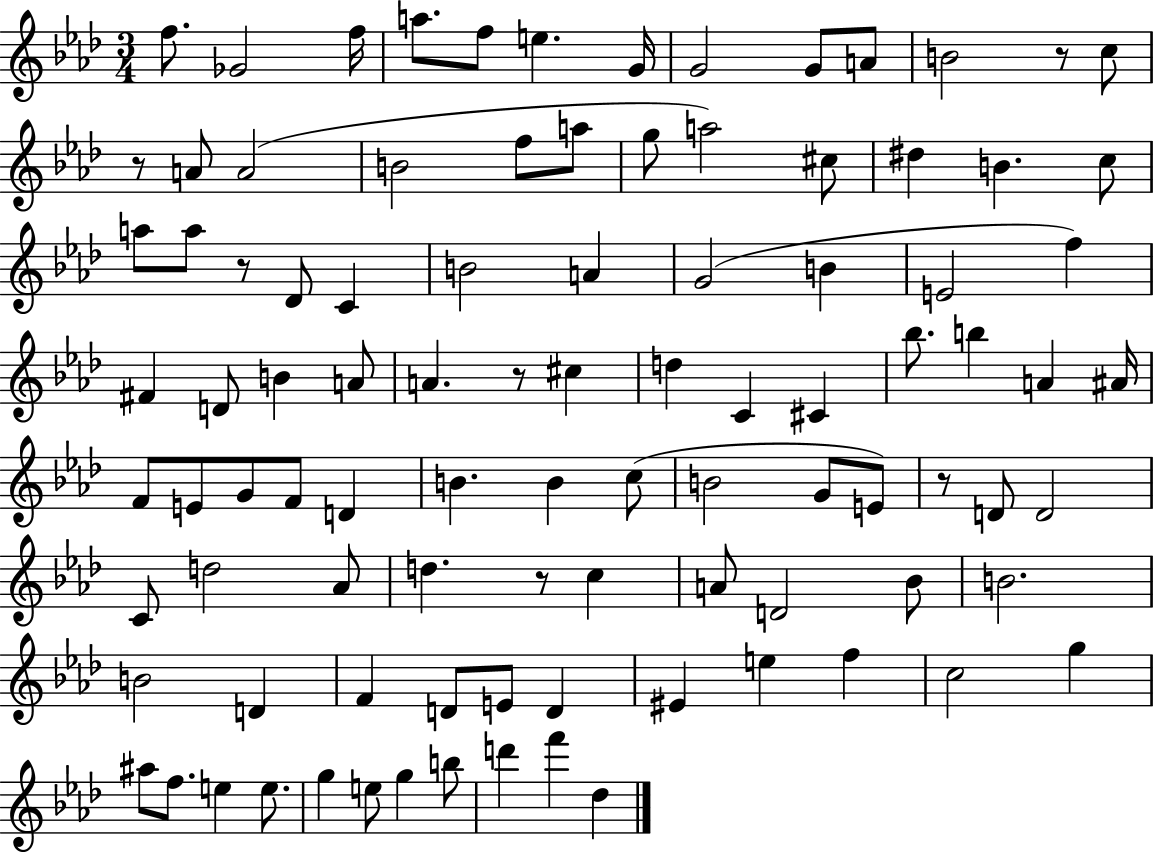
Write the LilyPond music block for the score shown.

{
  \clef treble
  \numericTimeSignature
  \time 3/4
  \key aes \major
  f''8. ges'2 f''16 | a''8. f''8 e''4. g'16 | g'2 g'8 a'8 | b'2 r8 c''8 | \break r8 a'8 a'2( | b'2 f''8 a''8 | g''8 a''2) cis''8 | dis''4 b'4. c''8 | \break a''8 a''8 r8 des'8 c'4 | b'2 a'4 | g'2( b'4 | e'2 f''4) | \break fis'4 d'8 b'4 a'8 | a'4. r8 cis''4 | d''4 c'4 cis'4 | bes''8. b''4 a'4 ais'16 | \break f'8 e'8 g'8 f'8 d'4 | b'4. b'4 c''8( | b'2 g'8 e'8) | r8 d'8 d'2 | \break c'8 d''2 aes'8 | d''4. r8 c''4 | a'8 d'2 bes'8 | b'2. | \break b'2 d'4 | f'4 d'8 e'8 d'4 | eis'4 e''4 f''4 | c''2 g''4 | \break ais''8 f''8. e''4 e''8. | g''4 e''8 g''4 b''8 | d'''4 f'''4 des''4 | \bar "|."
}